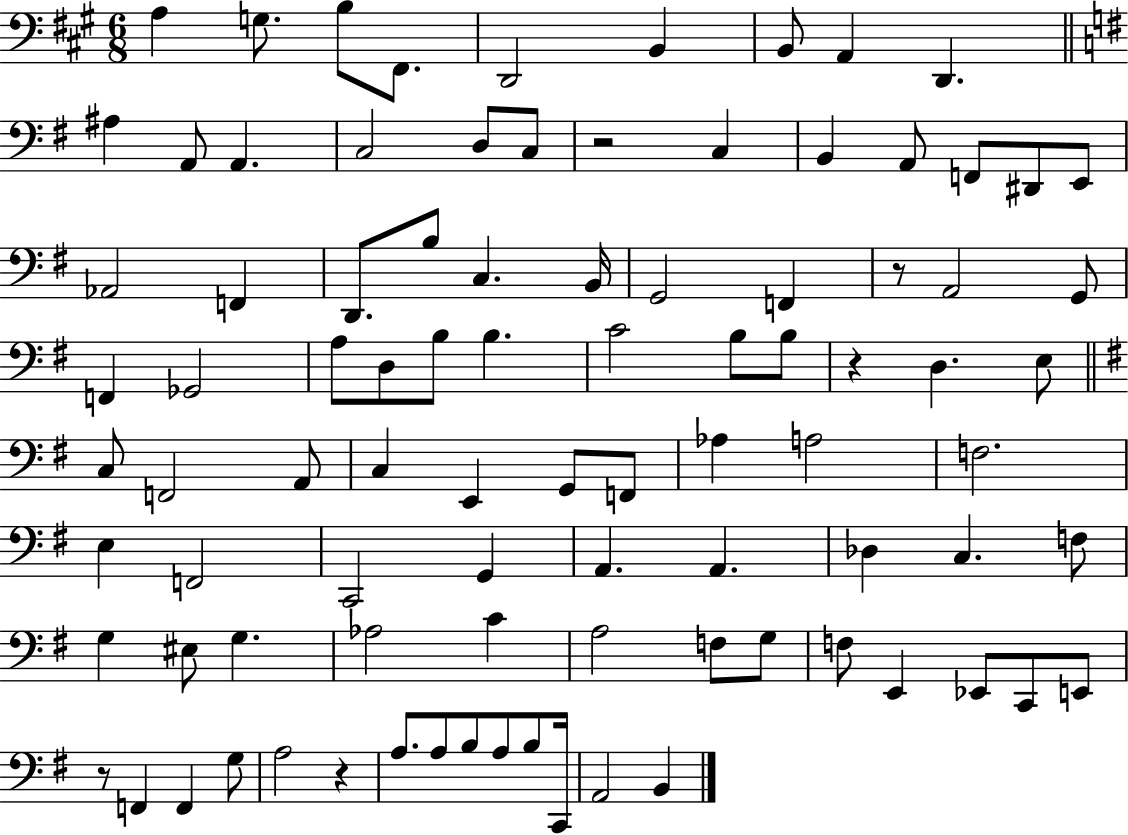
X:1
T:
M:6/8
L:1/8
K:A clef=bass
A,2 =G,3/2 B, F,,3/2 | D,,4 B,,2 | B,, A,,2 D,,3 ||
K:Em clef=bass
^A,2 =A,, =A,,3 | C,4 D, C, | z4 C,2 | B,,2 A,, =F,, ^D,, E,, |
_A,,4 =F,,2 | D,,3/2 B, C,3 B,,/2 | G,,4 =F,,2 | z A,,4 G,, |
=F,,2 _G,,4 | A, D, B, B,3 | C4 B, B, | z2 D,3 E, ||
K:Em clef=bass
C, =F,,4 A,, | C,2 E,,2 G,, =F,, | _A,2 =A,4 | =F,6 |
E,2 =F,,4 | C,,4 G,,2 | A,,3 A,,3 | _D,2 C,3 =F, |
G,2 ^E, G,3 | _A,4 C2 | A,4 =F, G, | =F, E,,2 _E,, C,, =E,, |
z =F,,2 =F,,2 G, | A,4 z2 | A,3/2 A, B, A, B, C,,/2 | A,,4 B,,2 |]